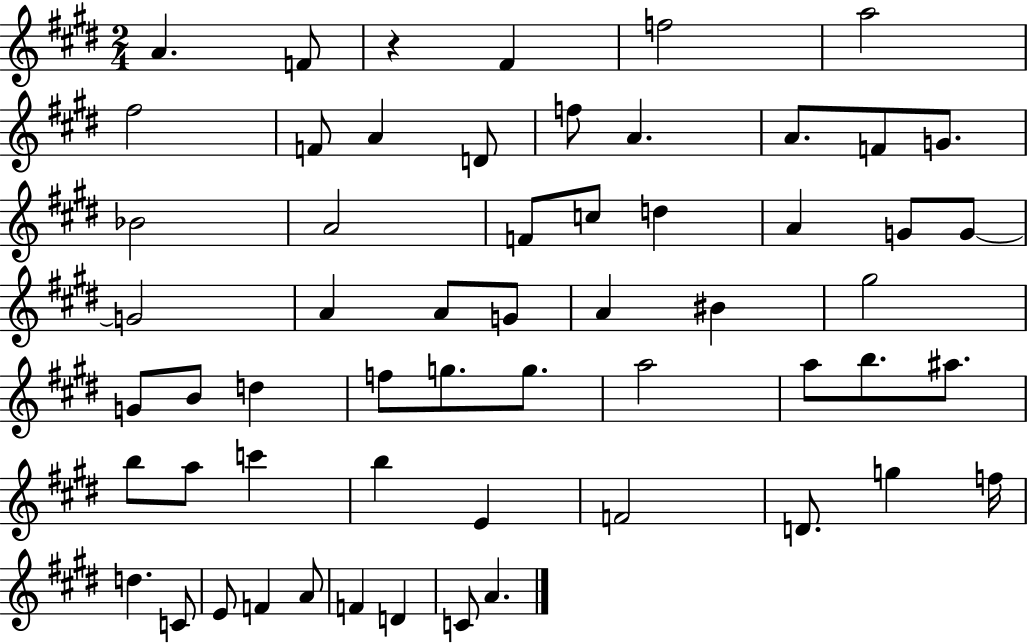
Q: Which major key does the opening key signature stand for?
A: E major